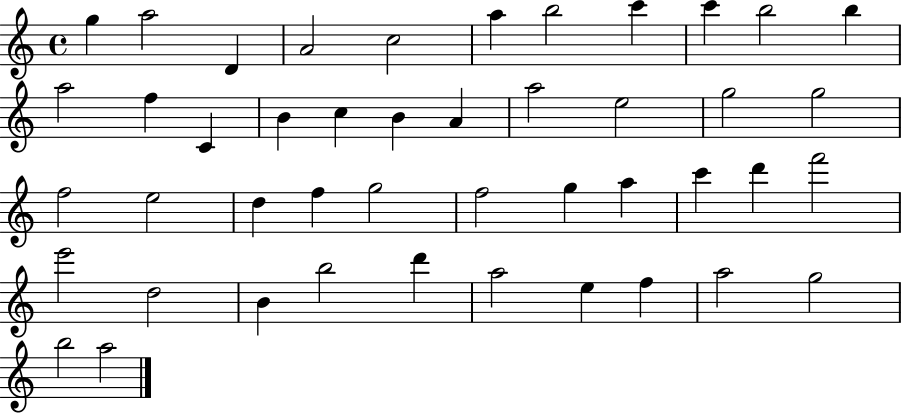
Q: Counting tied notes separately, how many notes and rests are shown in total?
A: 45